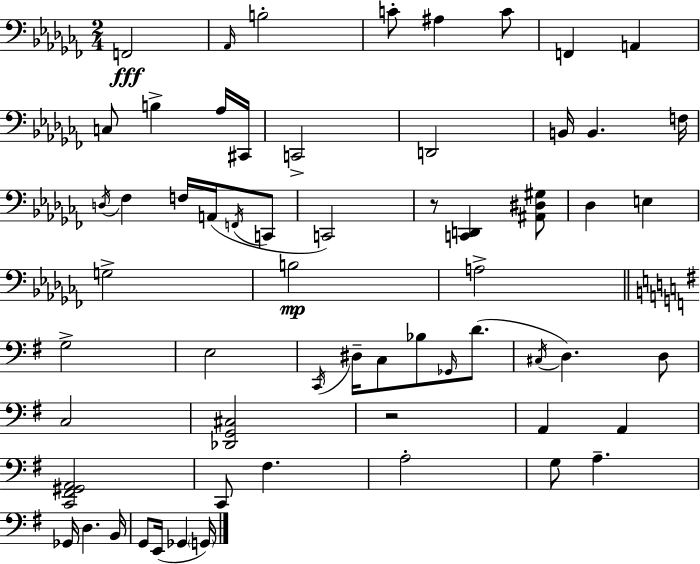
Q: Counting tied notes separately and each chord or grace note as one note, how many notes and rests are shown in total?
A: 61